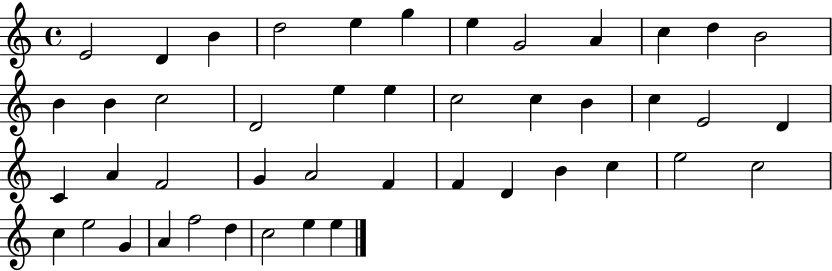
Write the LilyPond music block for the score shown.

{
  \clef treble
  \time 4/4
  \defaultTimeSignature
  \key c \major
  e'2 d'4 b'4 | d''2 e''4 g''4 | e''4 g'2 a'4 | c''4 d''4 b'2 | \break b'4 b'4 c''2 | d'2 e''4 e''4 | c''2 c''4 b'4 | c''4 e'2 d'4 | \break c'4 a'4 f'2 | g'4 a'2 f'4 | f'4 d'4 b'4 c''4 | e''2 c''2 | \break c''4 e''2 g'4 | a'4 f''2 d''4 | c''2 e''4 e''4 | \bar "|."
}